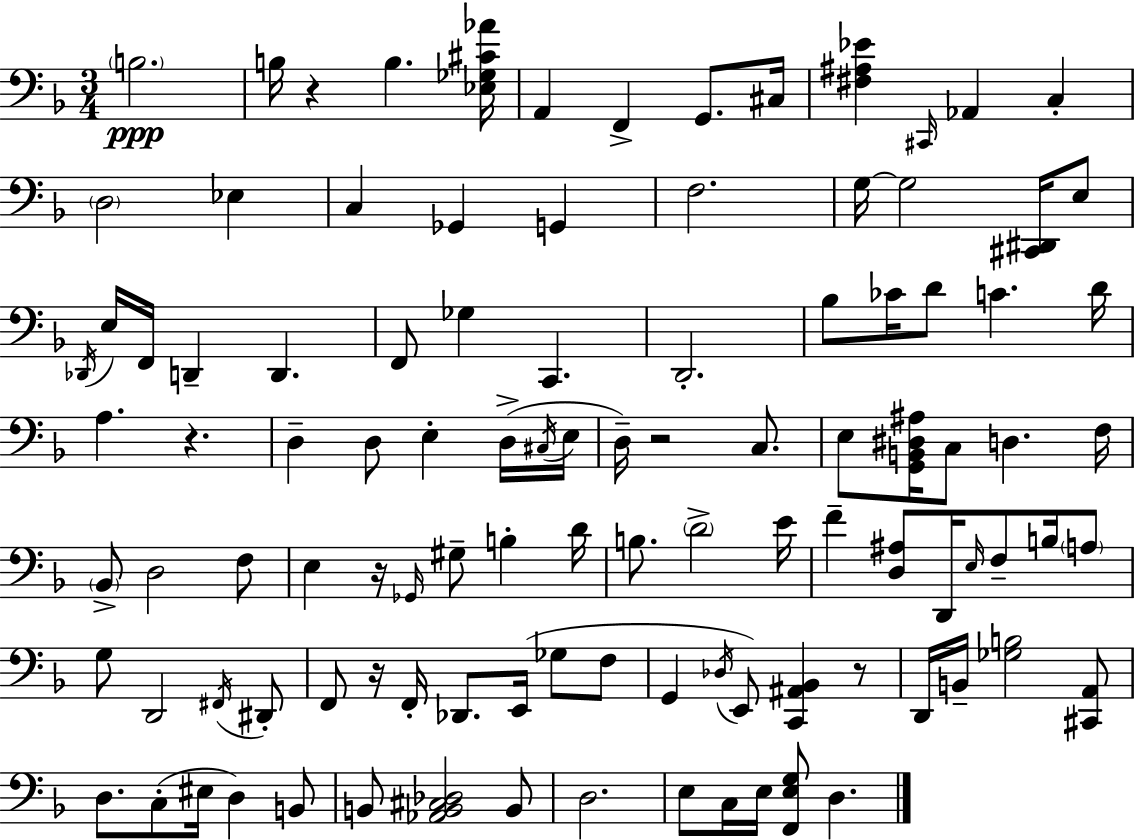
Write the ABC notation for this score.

X:1
T:
M:3/4
L:1/8
K:Dm clef=bass
!ppp!=B,6 | =B,/2 z2 =B,3 [_E,_G,^C_A]/2 | A,,2 !accent!F,,2 G,,3/2 ^C,/2 | [^F,^A,_E]2 {^C,,/2} _A,,2 .=C,2 |
D,4 _E,2 | C,2 _G,,2 =G,,2 | F,6 | G,/2- G,4 [^C,,^D,,]/2 E, |
{/_D,,/2} E,/2 F,,/2 !tenuto!=D,,2 =D,,3 | F,, _G,2 C,,3 | .D,,6 | B, _C/2 D =C3 D/2 |
A,3 z3 | !tenuto!D,2 D, .E,2 (!accent!D,/2 {/^C,/2} E,/2 | !tenuto!D,/2) z4 C,3/2 | E, [G,,=B,,^D,^A,]/2 C, =D,3 F,/2 |
!accent!B,, D,4 F, | E,2 z/2 {_G,,/2} !tenuto!^G, .=B,2 D/2 | =B,3/2 !accent!D4 E/2 | !tenuto!F2 [D,^A,] D,,/2 {E,/2} !tenuto!F, =B,/2 =A, |
G, D,,4 {/^F,,/2} .^D,, | F,, z/2 .F,,/2 _D,,3/2 (E,,/2 _G, F, | G,,2 {/_D,/2} E,,) [C,,^A,,B,,]2 z | D,,/2 !tenuto!=B,,/2 [_G,=B,]4 [^C,,A,,] |
D,3/2 (.C, ^E,/2 D,2) =B,, | =B,, [_A,,=B,,^C,_D,]4 =B,, | D,6 | E, C,/2 E,/2 [F,,E,G,] D,3 |]